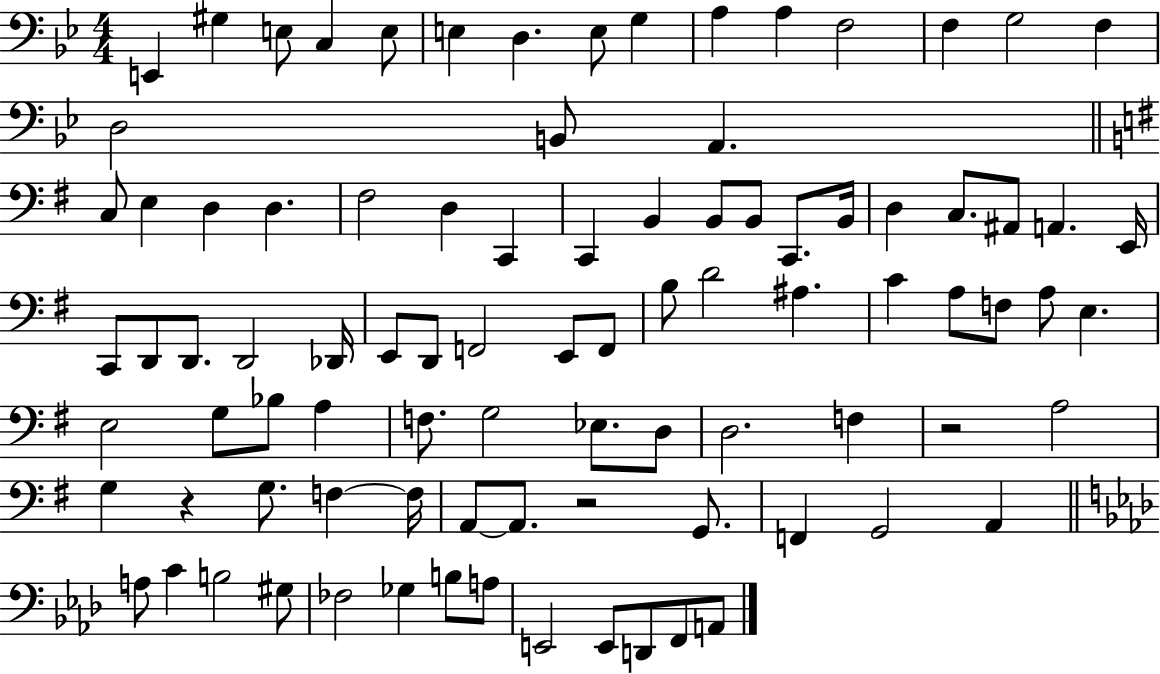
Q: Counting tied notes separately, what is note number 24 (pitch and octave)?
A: D3